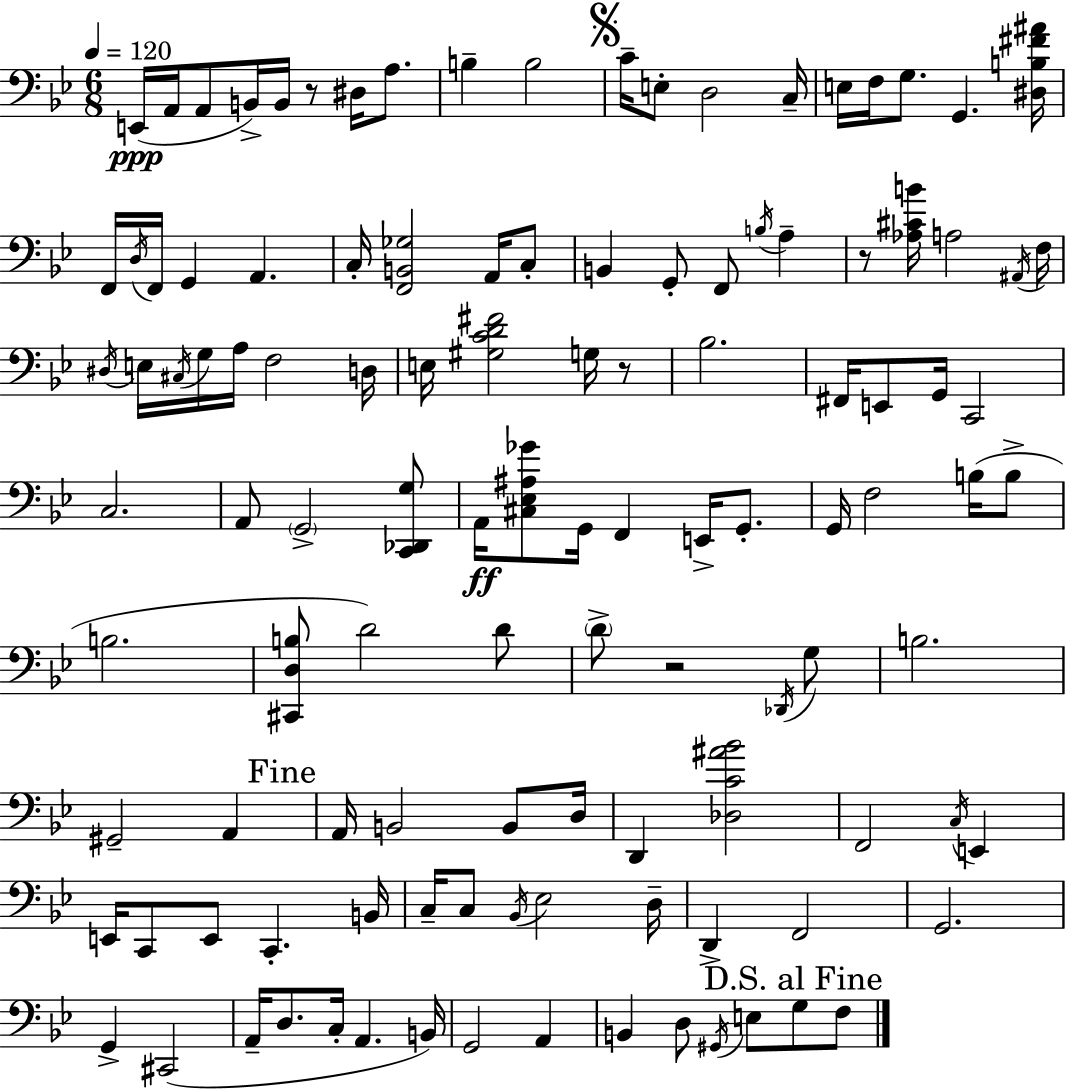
E2/s A2/s A2/e B2/s B2/s R/e D#3/s A3/e. B3/q B3/h C4/s E3/e D3/h C3/s E3/s F3/s G3/e. G2/q. [D#3,B3,F#4,A#4]/s F2/s {D3/s} F2/s G2/q A2/q. C3/s [F2,B2,Gb3]/h A2/s C3/e B2/q G2/e F2/e {B3/s} A3/q R/e [Ab3,C#4,B4]/s A3/h {A#2/s} F3/s {D#3/s} E3/s {C#3/s} G3/s A3/s F3/h D3/s E3/s [G#3,C4,D4,F#4]/h G3/s R/e Bb3/h. F#2/s E2/e G2/s C2/h C3/h. A2/e G2/h [C2,Db2,G3]/e A2/s [C#3,Eb3,A#3,Gb4]/e G2/s F2/q E2/s G2/e. G2/s F3/h B3/s B3/e B3/h. [C#2,D3,B3]/e D4/h D4/e D4/e R/h {Db2/s} G3/e B3/h. G#2/h A2/q A2/s B2/h B2/e D3/s D2/q [Db3,C4,A#4,Bb4]/h F2/h {C3/s} E2/q E2/s C2/e E2/e C2/q. B2/s C3/s C3/e {Bb2/s} Eb3/h D3/s D2/q F2/h G2/h. G2/q C#2/h A2/s D3/e. C3/s A2/q. B2/s G2/h A2/q B2/q D3/e {G#2/s} E3/e G3/e F3/e